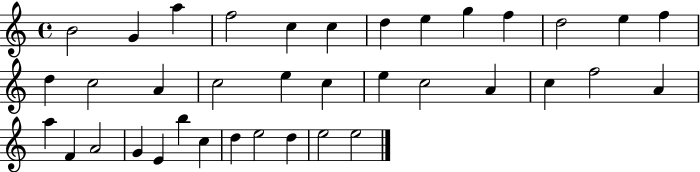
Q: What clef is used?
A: treble